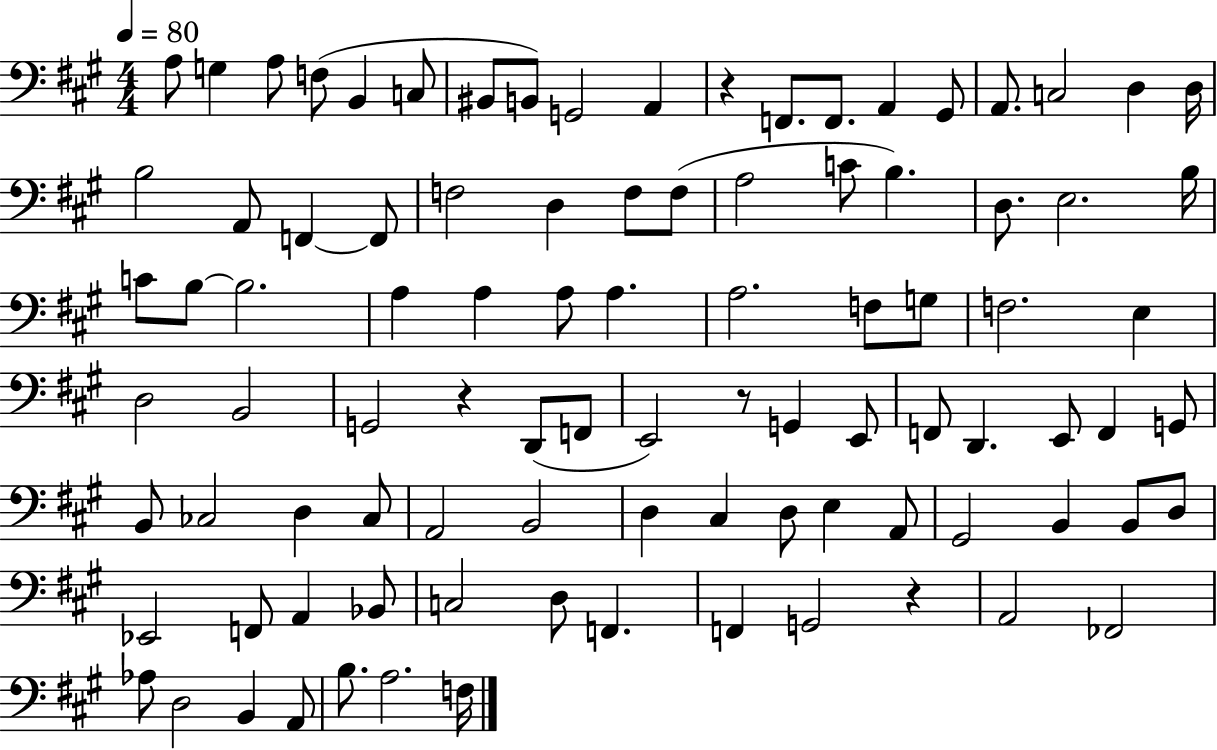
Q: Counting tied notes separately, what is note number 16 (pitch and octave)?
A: C3